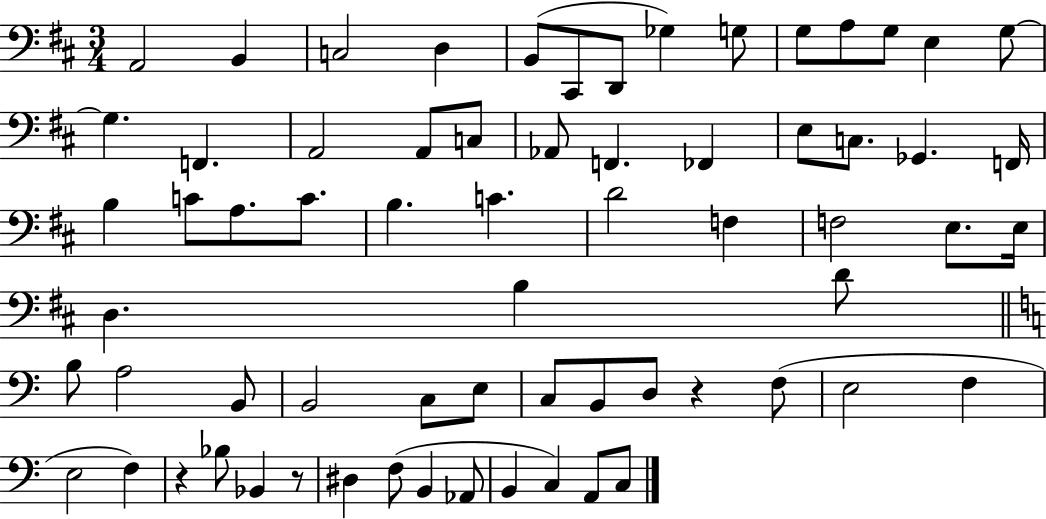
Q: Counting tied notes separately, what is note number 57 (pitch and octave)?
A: D#3